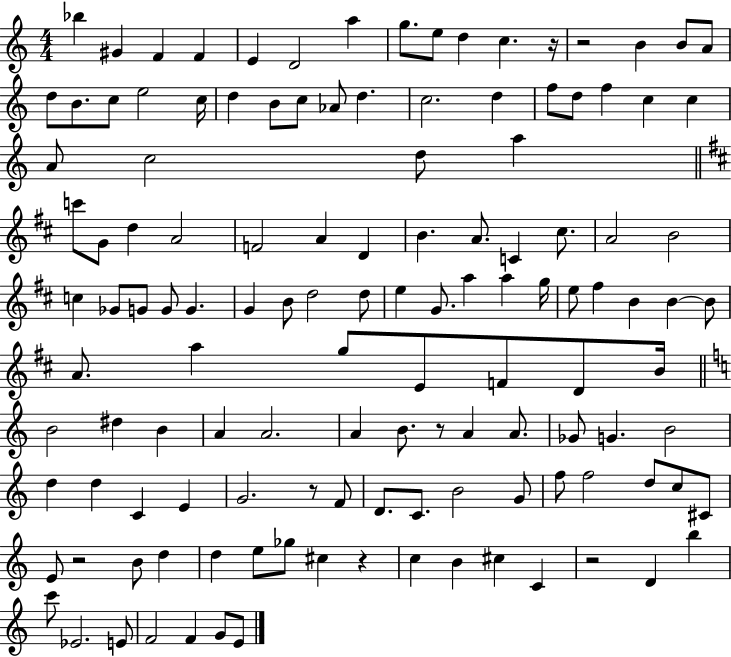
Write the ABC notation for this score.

X:1
T:
M:4/4
L:1/8
K:C
_b2 ^G2 F2 F2 | E2 D4 a2 | g3/2 e d2 c3 z/2 | z4 B2 B A |
d B3/2 c e4 c/2 | d2 B c _A d3 | c6 d2 | f d f2 c2 c2 |
A c4 d a2 ||
K:D
=c' G d2 A4 | =F4 A2 D2 | B3 A3/2 =C2 ^c3/2 | A4 B4 |
=c2 _G =G =G =G3 | G2 B d4 d | e2 G3/2 a2 a2 g/2 | e f2 B2 B2- B |
A3/2 a2 g E =F D B/2 ||
K:C
B4 ^d2 B2 | A2 A6 | A2 B3/2 z A2 A3/2 | _G =G3 B4 |
d2 d2 C2 E2 | G6 z F | D3/2 C3/2 B4 G | f f4 d c ^C |
E z4 B d2 | d2 e _g ^c2 z2 | c2 B2 ^c2 =C2 | z4 D2 b2 |
c' _E6 =E | F4 F2 G E |]